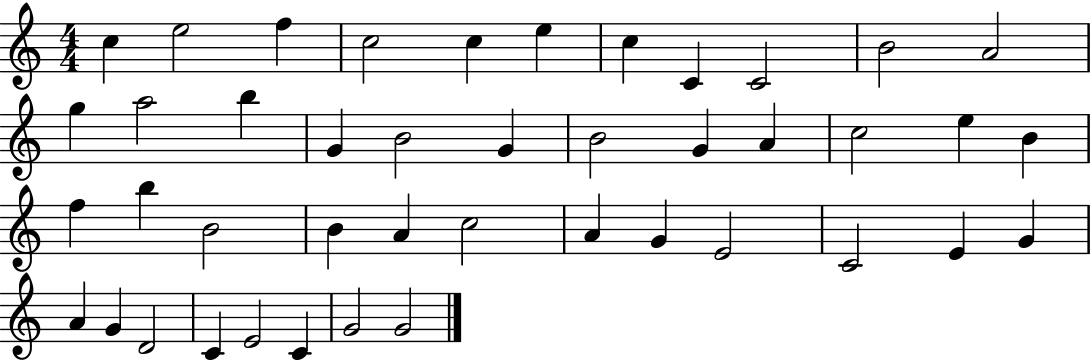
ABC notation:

X:1
T:
M:4/4
L:1/8
K:C
c2 e4 f2 | c4 c2 e2 | c2 C2 C4 | B4 A4 |
g2 a4 b2 | G2 B4 G2 | B4 G2 A2 | c4 e2 B2 |
f2 b2 B4 | B2 A2 c4 | A2 G2 E4 | C4 E2 G2 |
A2 G2 D4 | C2 E4 C2 | G4 G4 |]